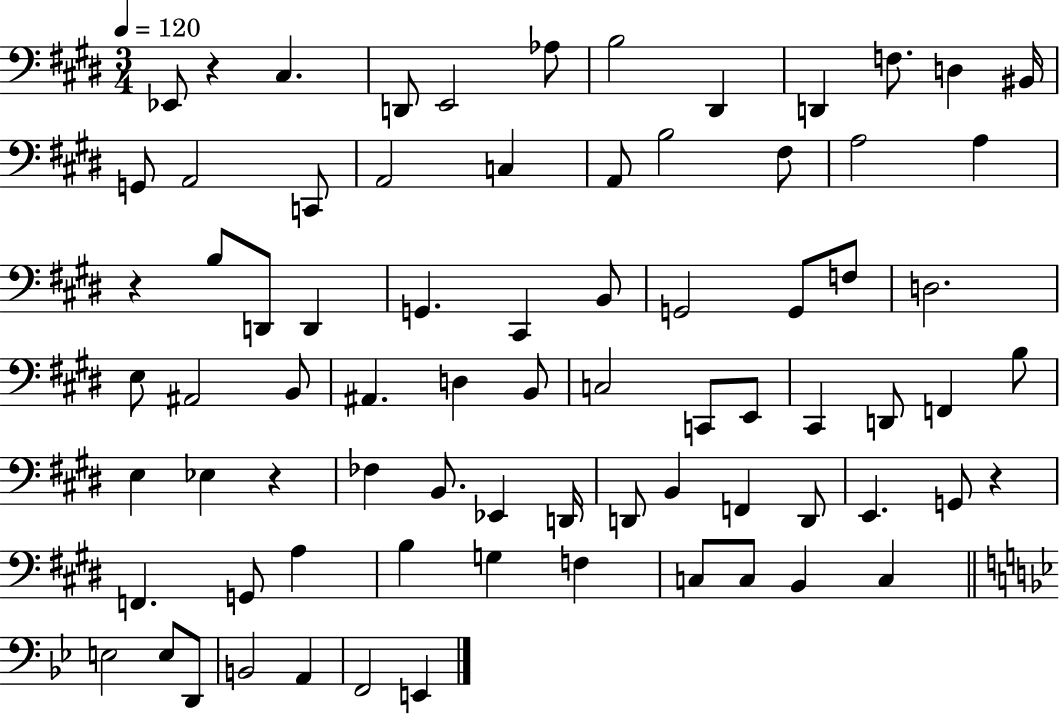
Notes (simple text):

Eb2/e R/q C#3/q. D2/e E2/h Ab3/e B3/h D#2/q D2/q F3/e. D3/q B#2/s G2/e A2/h C2/e A2/h C3/q A2/e B3/h F#3/e A3/h A3/q R/q B3/e D2/e D2/q G2/q. C#2/q B2/e G2/h G2/e F3/e D3/h. E3/e A#2/h B2/e A#2/q. D3/q B2/e C3/h C2/e E2/e C#2/q D2/e F2/q B3/e E3/q Eb3/q R/q Fb3/q B2/e. Eb2/q D2/s D2/e B2/q F2/q D2/e E2/q. G2/e R/q F2/q. G2/e A3/q B3/q G3/q F3/q C3/e C3/e B2/q C3/q E3/h E3/e D2/e B2/h A2/q F2/h E2/q